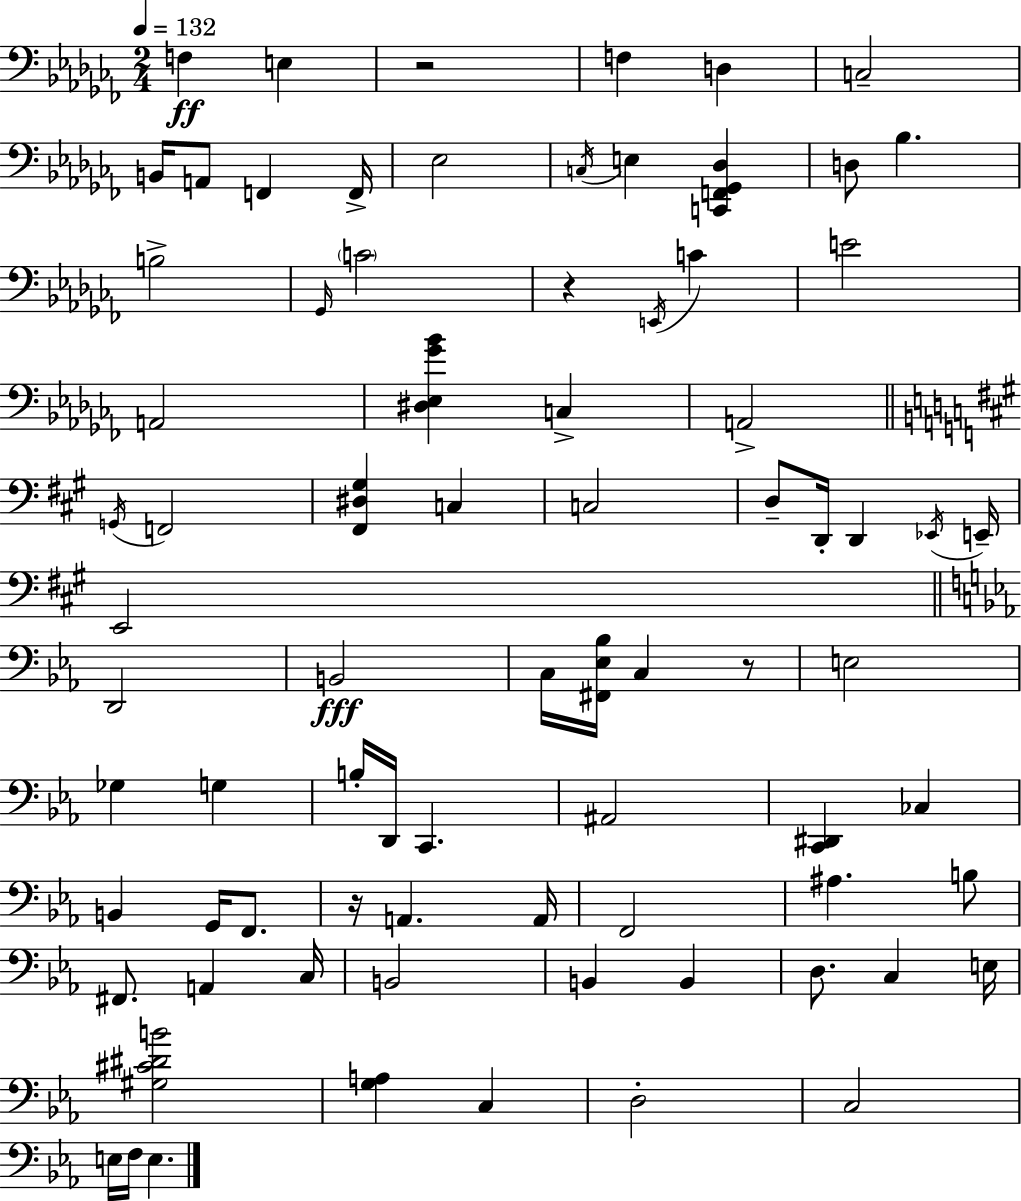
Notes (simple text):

F3/q E3/q R/h F3/q D3/q C3/h B2/s A2/e F2/q F2/s Eb3/h {C3/s} E3/q [C2,F2,Gb2,Db3]/q D3/e Bb3/q. B3/h {Gb2/s} C4/h R/q {E2/s} C4/q E4/h A2/h [D#3,Eb3,Gb4,Bb4]/q C3/q A2/h {G2/s} F2/h [F#2,D#3,G#3]/q C3/q C3/h D3/e D2/s D2/q {Eb2/s} E2/s E2/h D2/h B2/h C3/s [F#2,Eb3,Bb3]/s C3/q R/e E3/h Gb3/q G3/q B3/s D2/s C2/q. A#2/h [C2,D#2]/q Cb3/q B2/q G2/s F2/e. R/s A2/q. A2/s F2/h A#3/q. B3/e F#2/e. A2/q C3/s B2/h B2/q B2/q D3/e. C3/q E3/s [G#3,C#4,D#4,B4]/h [G3,A3]/q C3/q D3/h C3/h E3/s F3/s E3/q.